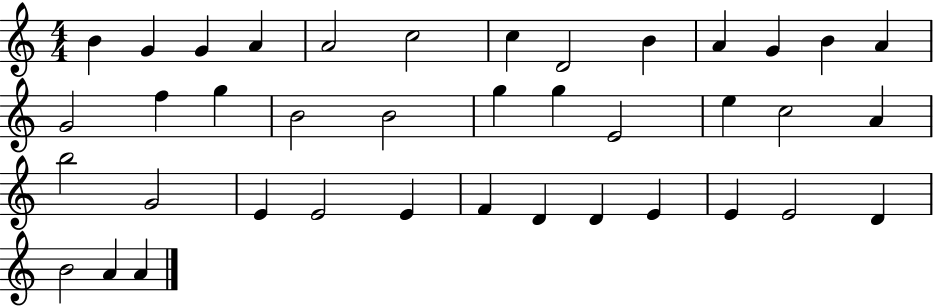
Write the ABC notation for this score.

X:1
T:
M:4/4
L:1/8
K:C
B2 G2 G2 A2 | A4 c4 | c2 D4 B2 | A2 G2 B2 A2 |
G4 f2 g2 | B4 B4 | g2 g2 E4 | e2 c4 A2 |
b4 G4 | E2 E4 E2 | F2 D2 D2 E2 | E2 E4 D2 |
B4 A2 A2 |]